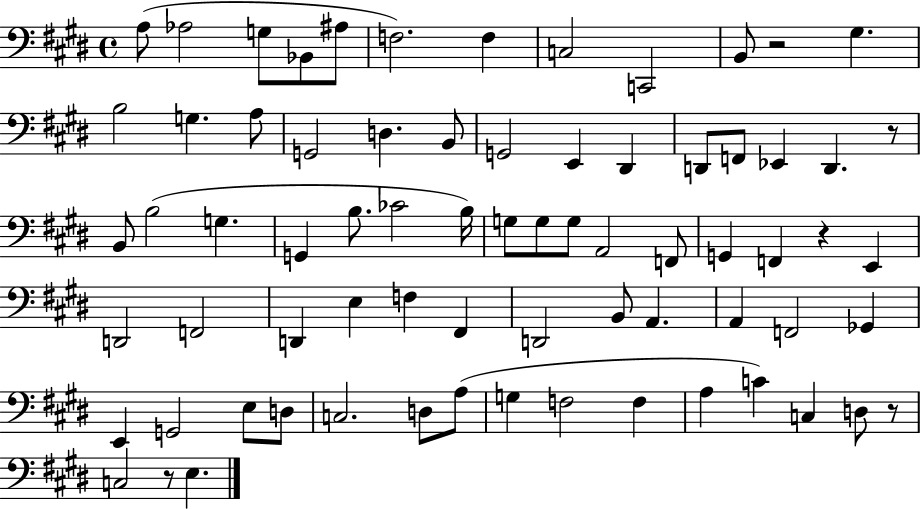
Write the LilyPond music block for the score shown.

{
  \clef bass
  \time 4/4
  \defaultTimeSignature
  \key e \major
  a8( aes2 g8 bes,8 ais8 | f2.) f4 | c2 c,2 | b,8 r2 gis4. | \break b2 g4. a8 | g,2 d4. b,8 | g,2 e,4 dis,4 | d,8 f,8 ees,4 d,4. r8 | \break b,8 b2( g4. | g,4 b8. ces'2 b16) | g8 g8 g8 a,2 f,8 | g,4 f,4 r4 e,4 | \break d,2 f,2 | d,4 e4 f4 fis,4 | d,2 b,8 a,4. | a,4 f,2 ges,4 | \break e,4 g,2 e8 d8 | c2. d8 a8( | g4 f2 f4 | a4 c'4) c4 d8 r8 | \break c2 r8 e4. | \bar "|."
}